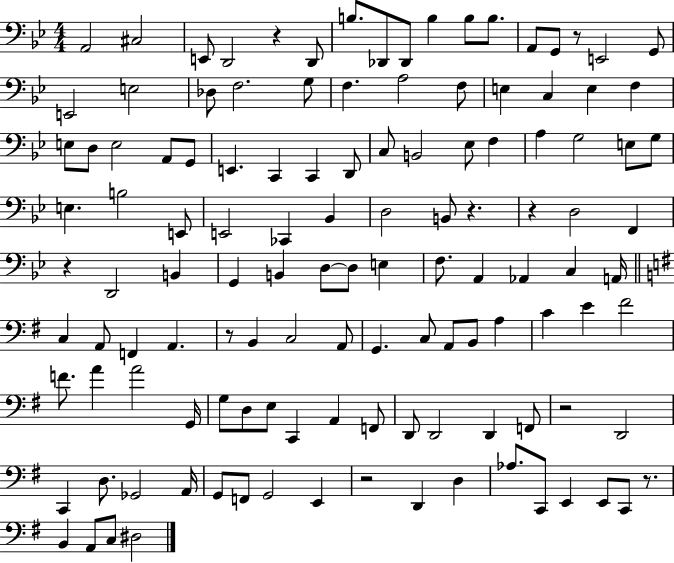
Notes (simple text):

A2/h C#3/h E2/e D2/h R/q D2/e B3/e. Db2/e Db2/e B3/q B3/e B3/e. A2/e G2/e R/e E2/h G2/e E2/h E3/h Db3/e F3/h. G3/e F3/q. A3/h F3/e E3/q C3/q E3/q F3/q E3/e D3/e E3/h A2/e G2/e E2/q. C2/q C2/q D2/e C3/e B2/h Eb3/e F3/q A3/q G3/h E3/e G3/e E3/q. B3/h E2/e E2/h Cb2/q Bb2/q D3/h B2/e R/q. R/q D3/h F2/q R/q D2/h B2/q G2/q B2/q D3/e D3/e E3/q F3/e. A2/q Ab2/q C3/q A2/s C3/q A2/e F2/q A2/q. R/e B2/q C3/h A2/e G2/q. C3/e A2/e B2/e A3/q C4/q E4/q F#4/h F4/e. A4/q A4/h G2/s G3/e D3/e E3/e C2/q A2/q F2/e D2/e D2/h D2/q F2/e R/h D2/h C2/q D3/e. Gb2/h A2/s G2/e F2/e G2/h E2/q R/h D2/q D3/q Ab3/e. C2/e E2/q E2/e C2/e R/e. B2/q A2/e C3/e D#3/h